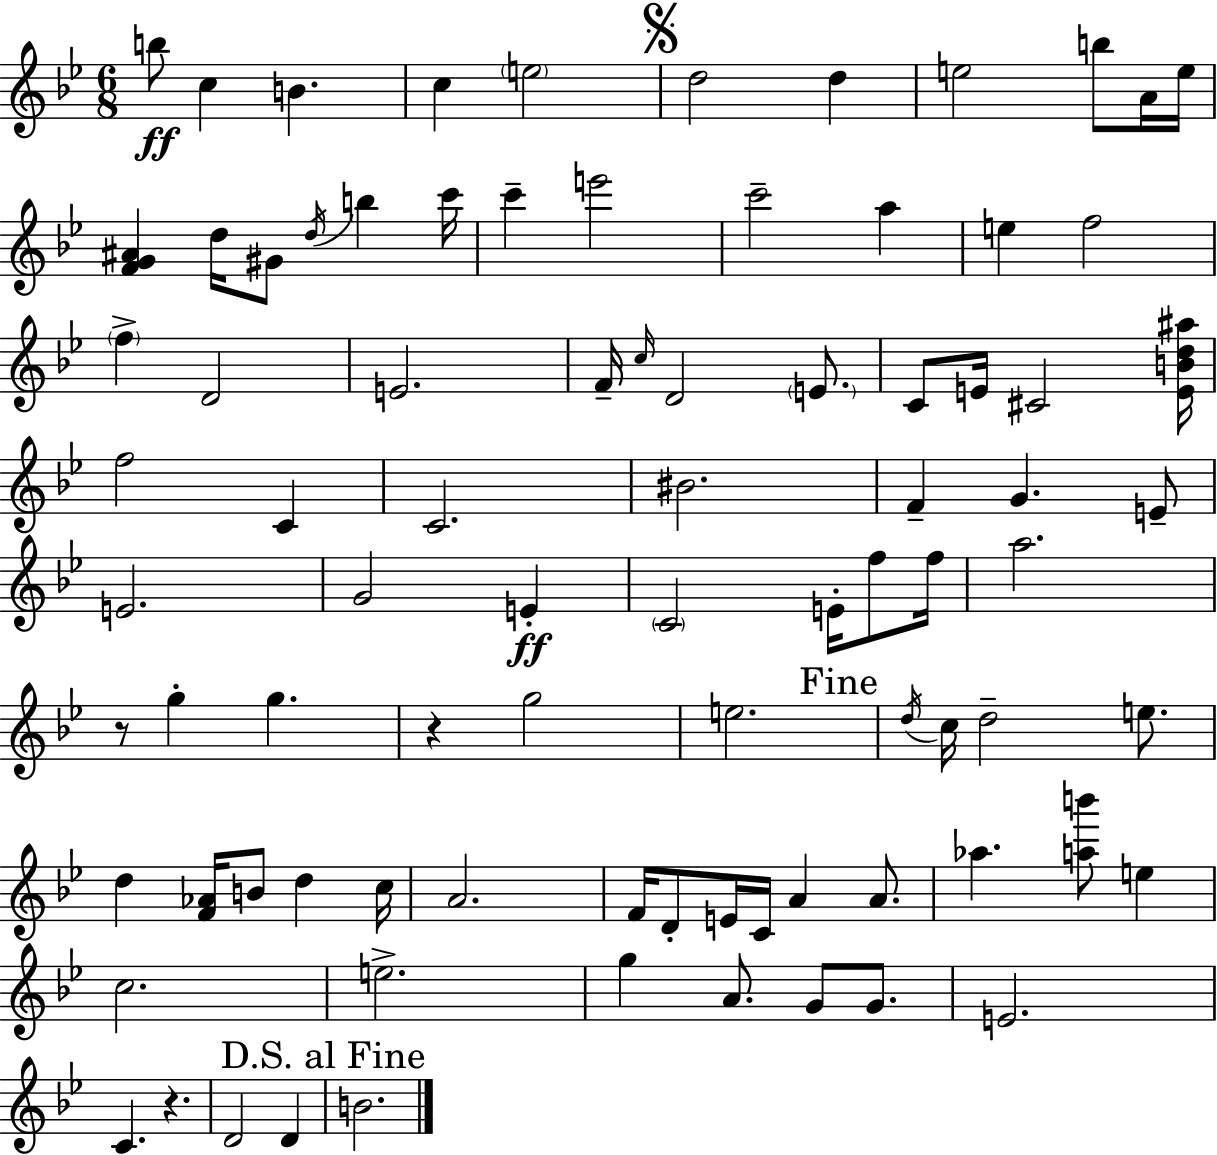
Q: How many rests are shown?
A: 3